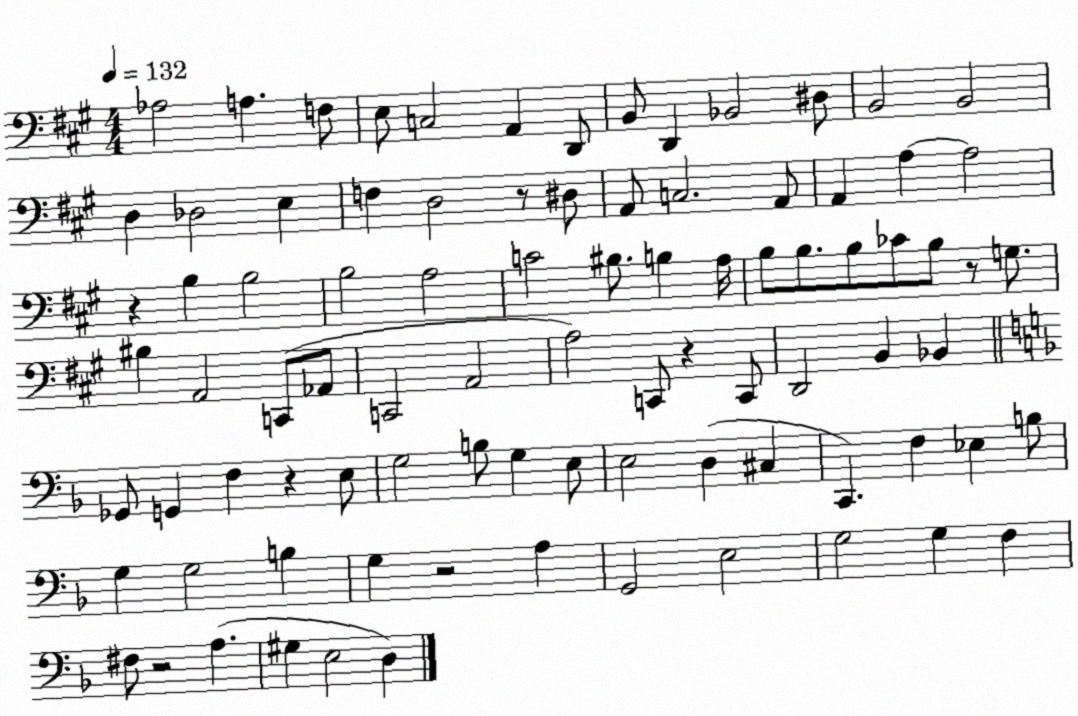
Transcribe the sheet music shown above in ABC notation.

X:1
T:
M:4/4
L:1/8
Q:1/4=132
K:A clef=bass
_A,4 =A,3 =F, | E, =C,4 A,,2 D,, | B,, D,,2 _B,,4 ^D, | B,,4 B,,4 |
D,2 _D,4 E,2 | =F,2 D,4 z ^D, | A,, =C,6 A,, | A,,2 A,2- A,4 |
z2 B,2 B,4 | B,4 A,4 | =C4 ^B,3/2 =B,2 A,/2 | B, B,3/2 B, _C B, z =G,3/2 |
^B,2 A,,4 (=C,, _A,, | =C,,4 A,,4 | A,4) =C,, z2 =C,, | D,,4 B,,2 _B,,2 ||
K:F clef=bass
_G,, =G,,2 F,2 z2 E, | G,4 =B, G,2 E, | E,4 (D,2 ^C,2 | C,,3) F,2 _E,2 =B, |
G,2 G,4 =B,2 | G,2 z4 A,2 | G,,4 E,4 | G,4 G,2 F,2 |
^F, z4 (A,3 | ^G,2 E,4 D,2) |]